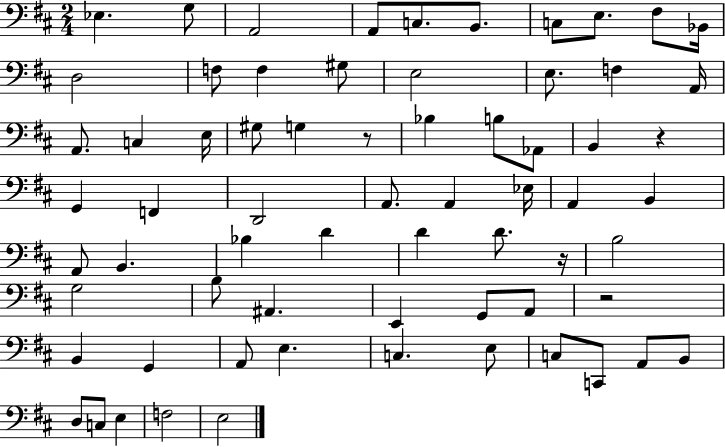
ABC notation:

X:1
T:
M:2/4
L:1/8
K:D clef=bass
_E,3 G, | A,,4 | A,, =C,3/2 B,,3/2 | =C, E,3/2 F, _B,,/2 |
D,4 | =F, =F,2 ^G, | E,4 | E,3/2 =F,2 A,,/2 |
A,,3/2 =C,2 E,/2 | ^G, =G,2 z | _B,2 =B, _A,, | B,,2 z2 |
G,,2 =F,,2 | D,,4 | A,,3/2 A,,2 _E,/2 | A,,2 B,,2 |
A,, B,,3 | _B,2 D2 | D2 D3/2 z/2 | B,4 |
G,4 | B, ^A,,3 | E,,2 G,, A,, | z4 |
B,,2 G,,2 | A,, E,3 | =C,3 E, | =C, =C,, A,, B,, |
D, =C, E,2 | =F,4 | E,4 |]